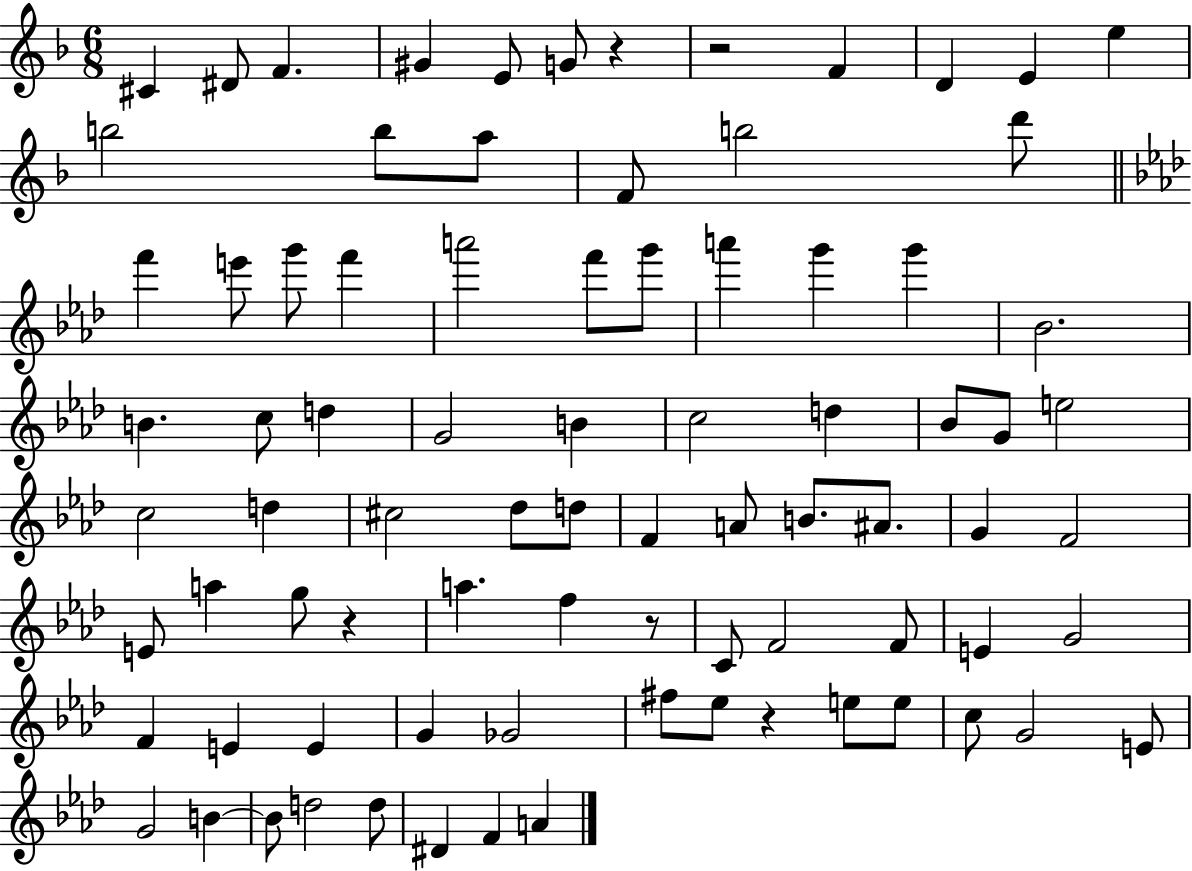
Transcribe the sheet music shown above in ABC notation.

X:1
T:
M:6/8
L:1/8
K:F
^C2 ^D F3 | ^G2 E =G z2 | z4 F2 | D2 E2 e2 |
=b4 =b a | F =b4 d' ||
K:Ab
f'2 =e' g' f'2 | =a'4 f' g' | =a'2 g'2 g'2 | B6 |
=B3 c =d2 | G4 =B2 | c4 =d2 | B G =e4 |
c4 =d2 | ^c4 d =d | F2 =A =B3/2 ^A3/2 | G2 F4 |
=E =a2 g z2 | =a3 f2 z | C F4 F | =E2 G4 |
F2 =E2 =E2 | G2 _G4 | ^f e z2 =e =e | c G4 =E |
G4 =B2- | =B =d4 =d | ^D2 F2 =A2 |]